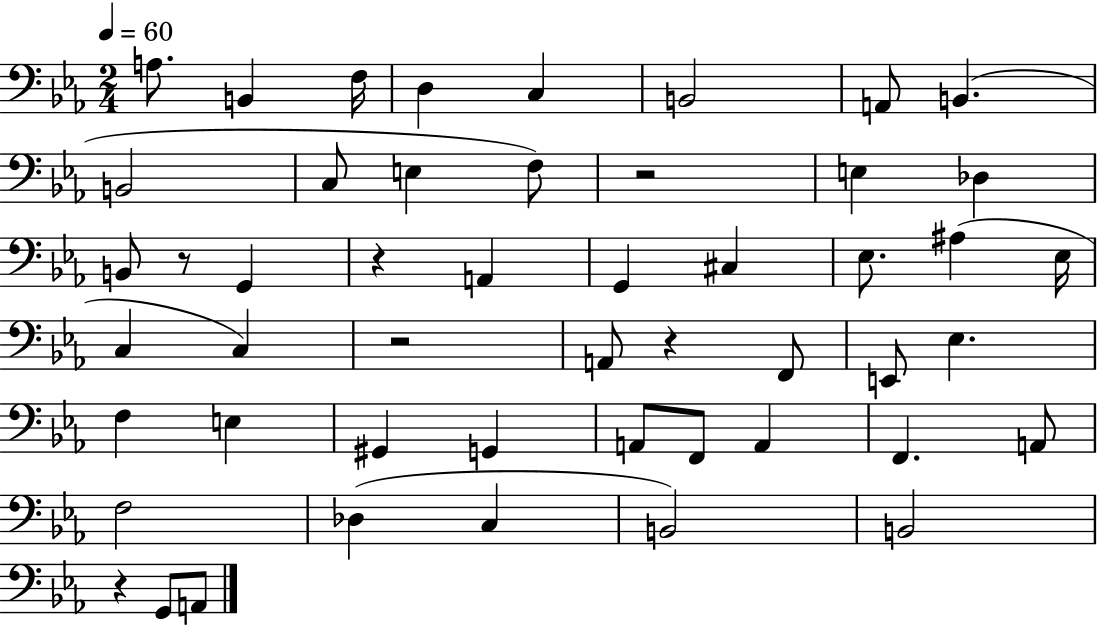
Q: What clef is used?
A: bass